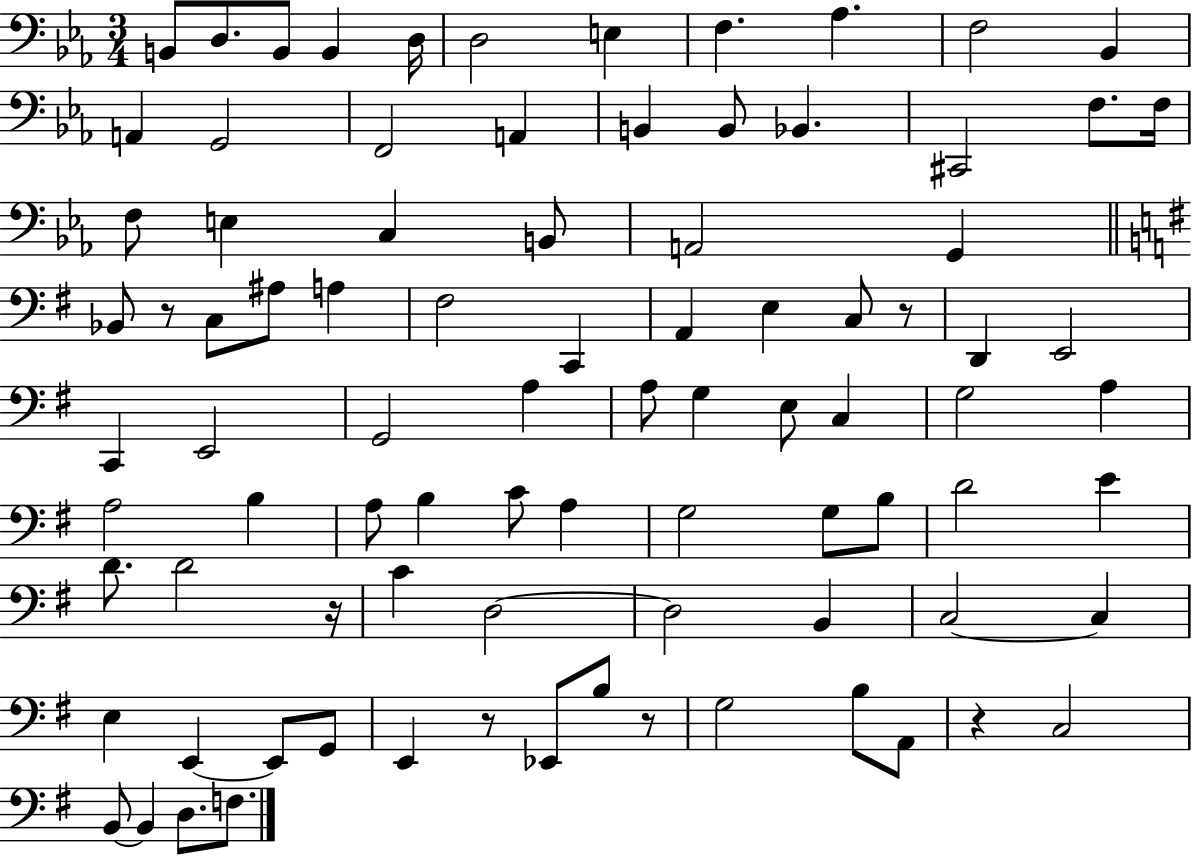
X:1
T:
M:3/4
L:1/8
K:Eb clef=bass
=B,, D,3/2 =B,, =B,,2 D,/2 | D,4 =E,2 | F,3 A,3 | F,4 B,,2 |
=A,,2 G,,4 | F,,4 =A,,2 | =B,,2 =B,, _B,,3 | ^C,,4 F,3/2 F,/2 |
F, =E,2 C,2 =B,, | =A,,4 G,,2 ||
K:G clef=bass
_B,, z C, ^A, =A,2 | F,4 C,,2 | A,,2 E,2 C, z | D,,2 E,,4 |
C,,2 E,,4 | G,,4 A,2 | A, G,2 E, C,2 | G,4 A,2 |
A,4 B,2 | A, B,2 C A,2 | G,4 G, B, | D4 E2 |
D3/2 D4 z/2 | C2 D,4- | D,4 B,,2 | C,4- C,2 |
E,2 E,,2- E,, G,, | E,,2 z _E,, B, z | G,4 B, A,, | z2 C,4 |
B,,- B,,2 D,3/2 =F,3/2 |]